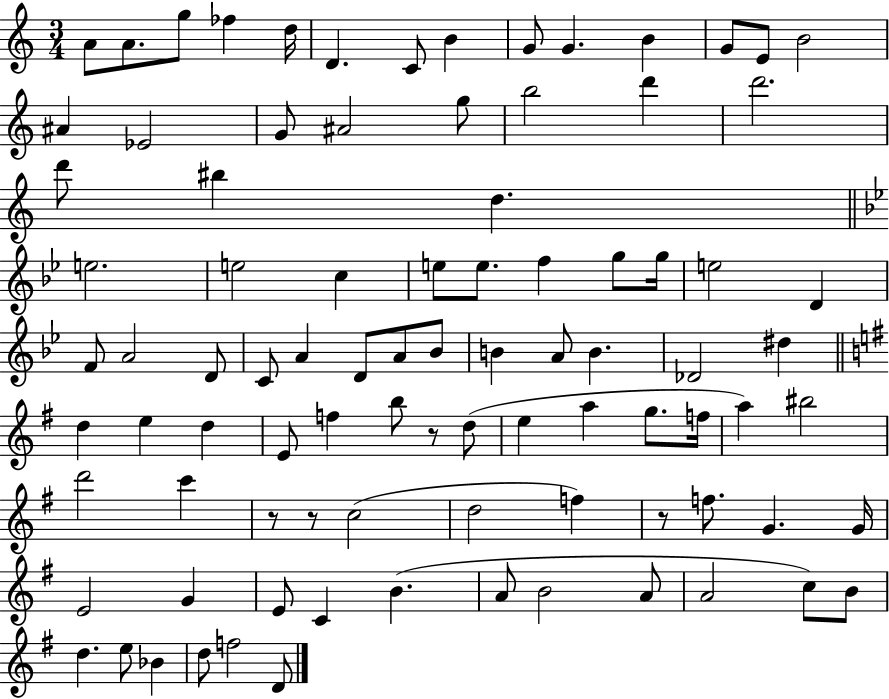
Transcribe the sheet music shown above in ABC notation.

X:1
T:
M:3/4
L:1/8
K:C
A A3/2 g _f2 d/2 | D3 C B2 | G G3 B2 | G E B4 |
^A2 _E4 | G ^A4 g | b4 d'2 | d'6 |
d' ^b2 d3 ||
K:Gm
=e6 | =e4 c2 | =e =e3/2 f2 g g/2 | =e4 D2 |
F A4 D | C A2 D A B | =B2 A =B3 | _D4 ^d2 ||
K:G
d2 e2 d2 | E =f2 b z (d | e2 a2 g3/2 =f/2 | a2) ^b4 |
d'4 c'2 | z z (c4 | d4 =f2) | z =f3/2 G3 G/2 |
E4 G2 | E C2 (B3 | A B4 A | A4 c) B |
d3 e _B2 | d =f4 D |]